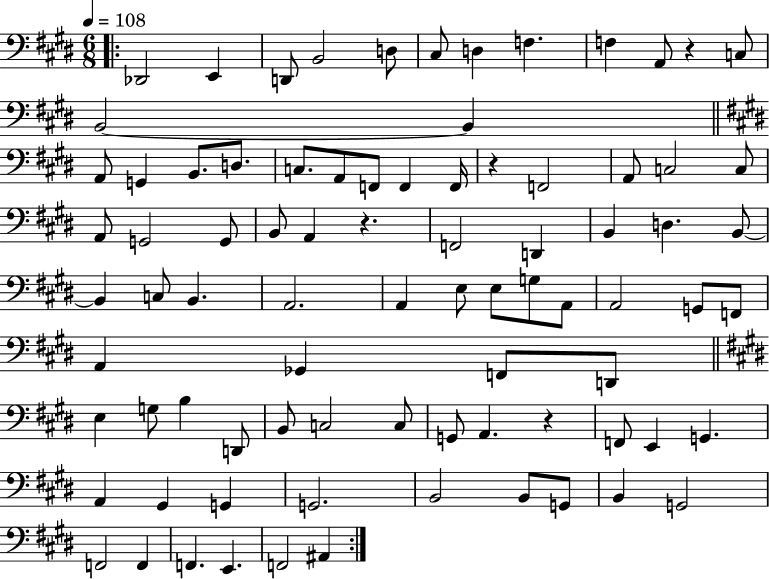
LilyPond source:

{
  \clef bass
  \numericTimeSignature
  \time 6/8
  \key e \major
  \tempo 4 = 108
  \repeat volta 2 { \bar ".|:" des,2 e,4 | d,8 b,2 d8 | cis8 d4 f4. | f4 a,8 r4 c8 | \break b,2~ b,4 | \bar "||" \break \key e \major a,8 g,4 b,8. d8. | c8. a,8 f,8 f,4 f,16 | r4 f,2 | a,8 c2 c8 | \break a,8 g,2 g,8 | b,8 a,4 r4. | f,2 d,4 | b,4 d4. b,8~ | \break b,4 c8 b,4. | a,2. | a,4 e8 e8 g8 a,8 | a,2 g,8 f,8 | \break a,4 ges,4 f,8 d,8 | \bar "||" \break \key e \major e4 g8 b4 d,8 | b,8 c2 c8 | g,8 a,4. r4 | f,8 e,4 g,4. | \break a,4 gis,4 g,4 | g,2. | b,2 b,8 g,8 | b,4 g,2 | \break f,2 f,4 | f,4. e,4. | f,2 ais,4 | }
}